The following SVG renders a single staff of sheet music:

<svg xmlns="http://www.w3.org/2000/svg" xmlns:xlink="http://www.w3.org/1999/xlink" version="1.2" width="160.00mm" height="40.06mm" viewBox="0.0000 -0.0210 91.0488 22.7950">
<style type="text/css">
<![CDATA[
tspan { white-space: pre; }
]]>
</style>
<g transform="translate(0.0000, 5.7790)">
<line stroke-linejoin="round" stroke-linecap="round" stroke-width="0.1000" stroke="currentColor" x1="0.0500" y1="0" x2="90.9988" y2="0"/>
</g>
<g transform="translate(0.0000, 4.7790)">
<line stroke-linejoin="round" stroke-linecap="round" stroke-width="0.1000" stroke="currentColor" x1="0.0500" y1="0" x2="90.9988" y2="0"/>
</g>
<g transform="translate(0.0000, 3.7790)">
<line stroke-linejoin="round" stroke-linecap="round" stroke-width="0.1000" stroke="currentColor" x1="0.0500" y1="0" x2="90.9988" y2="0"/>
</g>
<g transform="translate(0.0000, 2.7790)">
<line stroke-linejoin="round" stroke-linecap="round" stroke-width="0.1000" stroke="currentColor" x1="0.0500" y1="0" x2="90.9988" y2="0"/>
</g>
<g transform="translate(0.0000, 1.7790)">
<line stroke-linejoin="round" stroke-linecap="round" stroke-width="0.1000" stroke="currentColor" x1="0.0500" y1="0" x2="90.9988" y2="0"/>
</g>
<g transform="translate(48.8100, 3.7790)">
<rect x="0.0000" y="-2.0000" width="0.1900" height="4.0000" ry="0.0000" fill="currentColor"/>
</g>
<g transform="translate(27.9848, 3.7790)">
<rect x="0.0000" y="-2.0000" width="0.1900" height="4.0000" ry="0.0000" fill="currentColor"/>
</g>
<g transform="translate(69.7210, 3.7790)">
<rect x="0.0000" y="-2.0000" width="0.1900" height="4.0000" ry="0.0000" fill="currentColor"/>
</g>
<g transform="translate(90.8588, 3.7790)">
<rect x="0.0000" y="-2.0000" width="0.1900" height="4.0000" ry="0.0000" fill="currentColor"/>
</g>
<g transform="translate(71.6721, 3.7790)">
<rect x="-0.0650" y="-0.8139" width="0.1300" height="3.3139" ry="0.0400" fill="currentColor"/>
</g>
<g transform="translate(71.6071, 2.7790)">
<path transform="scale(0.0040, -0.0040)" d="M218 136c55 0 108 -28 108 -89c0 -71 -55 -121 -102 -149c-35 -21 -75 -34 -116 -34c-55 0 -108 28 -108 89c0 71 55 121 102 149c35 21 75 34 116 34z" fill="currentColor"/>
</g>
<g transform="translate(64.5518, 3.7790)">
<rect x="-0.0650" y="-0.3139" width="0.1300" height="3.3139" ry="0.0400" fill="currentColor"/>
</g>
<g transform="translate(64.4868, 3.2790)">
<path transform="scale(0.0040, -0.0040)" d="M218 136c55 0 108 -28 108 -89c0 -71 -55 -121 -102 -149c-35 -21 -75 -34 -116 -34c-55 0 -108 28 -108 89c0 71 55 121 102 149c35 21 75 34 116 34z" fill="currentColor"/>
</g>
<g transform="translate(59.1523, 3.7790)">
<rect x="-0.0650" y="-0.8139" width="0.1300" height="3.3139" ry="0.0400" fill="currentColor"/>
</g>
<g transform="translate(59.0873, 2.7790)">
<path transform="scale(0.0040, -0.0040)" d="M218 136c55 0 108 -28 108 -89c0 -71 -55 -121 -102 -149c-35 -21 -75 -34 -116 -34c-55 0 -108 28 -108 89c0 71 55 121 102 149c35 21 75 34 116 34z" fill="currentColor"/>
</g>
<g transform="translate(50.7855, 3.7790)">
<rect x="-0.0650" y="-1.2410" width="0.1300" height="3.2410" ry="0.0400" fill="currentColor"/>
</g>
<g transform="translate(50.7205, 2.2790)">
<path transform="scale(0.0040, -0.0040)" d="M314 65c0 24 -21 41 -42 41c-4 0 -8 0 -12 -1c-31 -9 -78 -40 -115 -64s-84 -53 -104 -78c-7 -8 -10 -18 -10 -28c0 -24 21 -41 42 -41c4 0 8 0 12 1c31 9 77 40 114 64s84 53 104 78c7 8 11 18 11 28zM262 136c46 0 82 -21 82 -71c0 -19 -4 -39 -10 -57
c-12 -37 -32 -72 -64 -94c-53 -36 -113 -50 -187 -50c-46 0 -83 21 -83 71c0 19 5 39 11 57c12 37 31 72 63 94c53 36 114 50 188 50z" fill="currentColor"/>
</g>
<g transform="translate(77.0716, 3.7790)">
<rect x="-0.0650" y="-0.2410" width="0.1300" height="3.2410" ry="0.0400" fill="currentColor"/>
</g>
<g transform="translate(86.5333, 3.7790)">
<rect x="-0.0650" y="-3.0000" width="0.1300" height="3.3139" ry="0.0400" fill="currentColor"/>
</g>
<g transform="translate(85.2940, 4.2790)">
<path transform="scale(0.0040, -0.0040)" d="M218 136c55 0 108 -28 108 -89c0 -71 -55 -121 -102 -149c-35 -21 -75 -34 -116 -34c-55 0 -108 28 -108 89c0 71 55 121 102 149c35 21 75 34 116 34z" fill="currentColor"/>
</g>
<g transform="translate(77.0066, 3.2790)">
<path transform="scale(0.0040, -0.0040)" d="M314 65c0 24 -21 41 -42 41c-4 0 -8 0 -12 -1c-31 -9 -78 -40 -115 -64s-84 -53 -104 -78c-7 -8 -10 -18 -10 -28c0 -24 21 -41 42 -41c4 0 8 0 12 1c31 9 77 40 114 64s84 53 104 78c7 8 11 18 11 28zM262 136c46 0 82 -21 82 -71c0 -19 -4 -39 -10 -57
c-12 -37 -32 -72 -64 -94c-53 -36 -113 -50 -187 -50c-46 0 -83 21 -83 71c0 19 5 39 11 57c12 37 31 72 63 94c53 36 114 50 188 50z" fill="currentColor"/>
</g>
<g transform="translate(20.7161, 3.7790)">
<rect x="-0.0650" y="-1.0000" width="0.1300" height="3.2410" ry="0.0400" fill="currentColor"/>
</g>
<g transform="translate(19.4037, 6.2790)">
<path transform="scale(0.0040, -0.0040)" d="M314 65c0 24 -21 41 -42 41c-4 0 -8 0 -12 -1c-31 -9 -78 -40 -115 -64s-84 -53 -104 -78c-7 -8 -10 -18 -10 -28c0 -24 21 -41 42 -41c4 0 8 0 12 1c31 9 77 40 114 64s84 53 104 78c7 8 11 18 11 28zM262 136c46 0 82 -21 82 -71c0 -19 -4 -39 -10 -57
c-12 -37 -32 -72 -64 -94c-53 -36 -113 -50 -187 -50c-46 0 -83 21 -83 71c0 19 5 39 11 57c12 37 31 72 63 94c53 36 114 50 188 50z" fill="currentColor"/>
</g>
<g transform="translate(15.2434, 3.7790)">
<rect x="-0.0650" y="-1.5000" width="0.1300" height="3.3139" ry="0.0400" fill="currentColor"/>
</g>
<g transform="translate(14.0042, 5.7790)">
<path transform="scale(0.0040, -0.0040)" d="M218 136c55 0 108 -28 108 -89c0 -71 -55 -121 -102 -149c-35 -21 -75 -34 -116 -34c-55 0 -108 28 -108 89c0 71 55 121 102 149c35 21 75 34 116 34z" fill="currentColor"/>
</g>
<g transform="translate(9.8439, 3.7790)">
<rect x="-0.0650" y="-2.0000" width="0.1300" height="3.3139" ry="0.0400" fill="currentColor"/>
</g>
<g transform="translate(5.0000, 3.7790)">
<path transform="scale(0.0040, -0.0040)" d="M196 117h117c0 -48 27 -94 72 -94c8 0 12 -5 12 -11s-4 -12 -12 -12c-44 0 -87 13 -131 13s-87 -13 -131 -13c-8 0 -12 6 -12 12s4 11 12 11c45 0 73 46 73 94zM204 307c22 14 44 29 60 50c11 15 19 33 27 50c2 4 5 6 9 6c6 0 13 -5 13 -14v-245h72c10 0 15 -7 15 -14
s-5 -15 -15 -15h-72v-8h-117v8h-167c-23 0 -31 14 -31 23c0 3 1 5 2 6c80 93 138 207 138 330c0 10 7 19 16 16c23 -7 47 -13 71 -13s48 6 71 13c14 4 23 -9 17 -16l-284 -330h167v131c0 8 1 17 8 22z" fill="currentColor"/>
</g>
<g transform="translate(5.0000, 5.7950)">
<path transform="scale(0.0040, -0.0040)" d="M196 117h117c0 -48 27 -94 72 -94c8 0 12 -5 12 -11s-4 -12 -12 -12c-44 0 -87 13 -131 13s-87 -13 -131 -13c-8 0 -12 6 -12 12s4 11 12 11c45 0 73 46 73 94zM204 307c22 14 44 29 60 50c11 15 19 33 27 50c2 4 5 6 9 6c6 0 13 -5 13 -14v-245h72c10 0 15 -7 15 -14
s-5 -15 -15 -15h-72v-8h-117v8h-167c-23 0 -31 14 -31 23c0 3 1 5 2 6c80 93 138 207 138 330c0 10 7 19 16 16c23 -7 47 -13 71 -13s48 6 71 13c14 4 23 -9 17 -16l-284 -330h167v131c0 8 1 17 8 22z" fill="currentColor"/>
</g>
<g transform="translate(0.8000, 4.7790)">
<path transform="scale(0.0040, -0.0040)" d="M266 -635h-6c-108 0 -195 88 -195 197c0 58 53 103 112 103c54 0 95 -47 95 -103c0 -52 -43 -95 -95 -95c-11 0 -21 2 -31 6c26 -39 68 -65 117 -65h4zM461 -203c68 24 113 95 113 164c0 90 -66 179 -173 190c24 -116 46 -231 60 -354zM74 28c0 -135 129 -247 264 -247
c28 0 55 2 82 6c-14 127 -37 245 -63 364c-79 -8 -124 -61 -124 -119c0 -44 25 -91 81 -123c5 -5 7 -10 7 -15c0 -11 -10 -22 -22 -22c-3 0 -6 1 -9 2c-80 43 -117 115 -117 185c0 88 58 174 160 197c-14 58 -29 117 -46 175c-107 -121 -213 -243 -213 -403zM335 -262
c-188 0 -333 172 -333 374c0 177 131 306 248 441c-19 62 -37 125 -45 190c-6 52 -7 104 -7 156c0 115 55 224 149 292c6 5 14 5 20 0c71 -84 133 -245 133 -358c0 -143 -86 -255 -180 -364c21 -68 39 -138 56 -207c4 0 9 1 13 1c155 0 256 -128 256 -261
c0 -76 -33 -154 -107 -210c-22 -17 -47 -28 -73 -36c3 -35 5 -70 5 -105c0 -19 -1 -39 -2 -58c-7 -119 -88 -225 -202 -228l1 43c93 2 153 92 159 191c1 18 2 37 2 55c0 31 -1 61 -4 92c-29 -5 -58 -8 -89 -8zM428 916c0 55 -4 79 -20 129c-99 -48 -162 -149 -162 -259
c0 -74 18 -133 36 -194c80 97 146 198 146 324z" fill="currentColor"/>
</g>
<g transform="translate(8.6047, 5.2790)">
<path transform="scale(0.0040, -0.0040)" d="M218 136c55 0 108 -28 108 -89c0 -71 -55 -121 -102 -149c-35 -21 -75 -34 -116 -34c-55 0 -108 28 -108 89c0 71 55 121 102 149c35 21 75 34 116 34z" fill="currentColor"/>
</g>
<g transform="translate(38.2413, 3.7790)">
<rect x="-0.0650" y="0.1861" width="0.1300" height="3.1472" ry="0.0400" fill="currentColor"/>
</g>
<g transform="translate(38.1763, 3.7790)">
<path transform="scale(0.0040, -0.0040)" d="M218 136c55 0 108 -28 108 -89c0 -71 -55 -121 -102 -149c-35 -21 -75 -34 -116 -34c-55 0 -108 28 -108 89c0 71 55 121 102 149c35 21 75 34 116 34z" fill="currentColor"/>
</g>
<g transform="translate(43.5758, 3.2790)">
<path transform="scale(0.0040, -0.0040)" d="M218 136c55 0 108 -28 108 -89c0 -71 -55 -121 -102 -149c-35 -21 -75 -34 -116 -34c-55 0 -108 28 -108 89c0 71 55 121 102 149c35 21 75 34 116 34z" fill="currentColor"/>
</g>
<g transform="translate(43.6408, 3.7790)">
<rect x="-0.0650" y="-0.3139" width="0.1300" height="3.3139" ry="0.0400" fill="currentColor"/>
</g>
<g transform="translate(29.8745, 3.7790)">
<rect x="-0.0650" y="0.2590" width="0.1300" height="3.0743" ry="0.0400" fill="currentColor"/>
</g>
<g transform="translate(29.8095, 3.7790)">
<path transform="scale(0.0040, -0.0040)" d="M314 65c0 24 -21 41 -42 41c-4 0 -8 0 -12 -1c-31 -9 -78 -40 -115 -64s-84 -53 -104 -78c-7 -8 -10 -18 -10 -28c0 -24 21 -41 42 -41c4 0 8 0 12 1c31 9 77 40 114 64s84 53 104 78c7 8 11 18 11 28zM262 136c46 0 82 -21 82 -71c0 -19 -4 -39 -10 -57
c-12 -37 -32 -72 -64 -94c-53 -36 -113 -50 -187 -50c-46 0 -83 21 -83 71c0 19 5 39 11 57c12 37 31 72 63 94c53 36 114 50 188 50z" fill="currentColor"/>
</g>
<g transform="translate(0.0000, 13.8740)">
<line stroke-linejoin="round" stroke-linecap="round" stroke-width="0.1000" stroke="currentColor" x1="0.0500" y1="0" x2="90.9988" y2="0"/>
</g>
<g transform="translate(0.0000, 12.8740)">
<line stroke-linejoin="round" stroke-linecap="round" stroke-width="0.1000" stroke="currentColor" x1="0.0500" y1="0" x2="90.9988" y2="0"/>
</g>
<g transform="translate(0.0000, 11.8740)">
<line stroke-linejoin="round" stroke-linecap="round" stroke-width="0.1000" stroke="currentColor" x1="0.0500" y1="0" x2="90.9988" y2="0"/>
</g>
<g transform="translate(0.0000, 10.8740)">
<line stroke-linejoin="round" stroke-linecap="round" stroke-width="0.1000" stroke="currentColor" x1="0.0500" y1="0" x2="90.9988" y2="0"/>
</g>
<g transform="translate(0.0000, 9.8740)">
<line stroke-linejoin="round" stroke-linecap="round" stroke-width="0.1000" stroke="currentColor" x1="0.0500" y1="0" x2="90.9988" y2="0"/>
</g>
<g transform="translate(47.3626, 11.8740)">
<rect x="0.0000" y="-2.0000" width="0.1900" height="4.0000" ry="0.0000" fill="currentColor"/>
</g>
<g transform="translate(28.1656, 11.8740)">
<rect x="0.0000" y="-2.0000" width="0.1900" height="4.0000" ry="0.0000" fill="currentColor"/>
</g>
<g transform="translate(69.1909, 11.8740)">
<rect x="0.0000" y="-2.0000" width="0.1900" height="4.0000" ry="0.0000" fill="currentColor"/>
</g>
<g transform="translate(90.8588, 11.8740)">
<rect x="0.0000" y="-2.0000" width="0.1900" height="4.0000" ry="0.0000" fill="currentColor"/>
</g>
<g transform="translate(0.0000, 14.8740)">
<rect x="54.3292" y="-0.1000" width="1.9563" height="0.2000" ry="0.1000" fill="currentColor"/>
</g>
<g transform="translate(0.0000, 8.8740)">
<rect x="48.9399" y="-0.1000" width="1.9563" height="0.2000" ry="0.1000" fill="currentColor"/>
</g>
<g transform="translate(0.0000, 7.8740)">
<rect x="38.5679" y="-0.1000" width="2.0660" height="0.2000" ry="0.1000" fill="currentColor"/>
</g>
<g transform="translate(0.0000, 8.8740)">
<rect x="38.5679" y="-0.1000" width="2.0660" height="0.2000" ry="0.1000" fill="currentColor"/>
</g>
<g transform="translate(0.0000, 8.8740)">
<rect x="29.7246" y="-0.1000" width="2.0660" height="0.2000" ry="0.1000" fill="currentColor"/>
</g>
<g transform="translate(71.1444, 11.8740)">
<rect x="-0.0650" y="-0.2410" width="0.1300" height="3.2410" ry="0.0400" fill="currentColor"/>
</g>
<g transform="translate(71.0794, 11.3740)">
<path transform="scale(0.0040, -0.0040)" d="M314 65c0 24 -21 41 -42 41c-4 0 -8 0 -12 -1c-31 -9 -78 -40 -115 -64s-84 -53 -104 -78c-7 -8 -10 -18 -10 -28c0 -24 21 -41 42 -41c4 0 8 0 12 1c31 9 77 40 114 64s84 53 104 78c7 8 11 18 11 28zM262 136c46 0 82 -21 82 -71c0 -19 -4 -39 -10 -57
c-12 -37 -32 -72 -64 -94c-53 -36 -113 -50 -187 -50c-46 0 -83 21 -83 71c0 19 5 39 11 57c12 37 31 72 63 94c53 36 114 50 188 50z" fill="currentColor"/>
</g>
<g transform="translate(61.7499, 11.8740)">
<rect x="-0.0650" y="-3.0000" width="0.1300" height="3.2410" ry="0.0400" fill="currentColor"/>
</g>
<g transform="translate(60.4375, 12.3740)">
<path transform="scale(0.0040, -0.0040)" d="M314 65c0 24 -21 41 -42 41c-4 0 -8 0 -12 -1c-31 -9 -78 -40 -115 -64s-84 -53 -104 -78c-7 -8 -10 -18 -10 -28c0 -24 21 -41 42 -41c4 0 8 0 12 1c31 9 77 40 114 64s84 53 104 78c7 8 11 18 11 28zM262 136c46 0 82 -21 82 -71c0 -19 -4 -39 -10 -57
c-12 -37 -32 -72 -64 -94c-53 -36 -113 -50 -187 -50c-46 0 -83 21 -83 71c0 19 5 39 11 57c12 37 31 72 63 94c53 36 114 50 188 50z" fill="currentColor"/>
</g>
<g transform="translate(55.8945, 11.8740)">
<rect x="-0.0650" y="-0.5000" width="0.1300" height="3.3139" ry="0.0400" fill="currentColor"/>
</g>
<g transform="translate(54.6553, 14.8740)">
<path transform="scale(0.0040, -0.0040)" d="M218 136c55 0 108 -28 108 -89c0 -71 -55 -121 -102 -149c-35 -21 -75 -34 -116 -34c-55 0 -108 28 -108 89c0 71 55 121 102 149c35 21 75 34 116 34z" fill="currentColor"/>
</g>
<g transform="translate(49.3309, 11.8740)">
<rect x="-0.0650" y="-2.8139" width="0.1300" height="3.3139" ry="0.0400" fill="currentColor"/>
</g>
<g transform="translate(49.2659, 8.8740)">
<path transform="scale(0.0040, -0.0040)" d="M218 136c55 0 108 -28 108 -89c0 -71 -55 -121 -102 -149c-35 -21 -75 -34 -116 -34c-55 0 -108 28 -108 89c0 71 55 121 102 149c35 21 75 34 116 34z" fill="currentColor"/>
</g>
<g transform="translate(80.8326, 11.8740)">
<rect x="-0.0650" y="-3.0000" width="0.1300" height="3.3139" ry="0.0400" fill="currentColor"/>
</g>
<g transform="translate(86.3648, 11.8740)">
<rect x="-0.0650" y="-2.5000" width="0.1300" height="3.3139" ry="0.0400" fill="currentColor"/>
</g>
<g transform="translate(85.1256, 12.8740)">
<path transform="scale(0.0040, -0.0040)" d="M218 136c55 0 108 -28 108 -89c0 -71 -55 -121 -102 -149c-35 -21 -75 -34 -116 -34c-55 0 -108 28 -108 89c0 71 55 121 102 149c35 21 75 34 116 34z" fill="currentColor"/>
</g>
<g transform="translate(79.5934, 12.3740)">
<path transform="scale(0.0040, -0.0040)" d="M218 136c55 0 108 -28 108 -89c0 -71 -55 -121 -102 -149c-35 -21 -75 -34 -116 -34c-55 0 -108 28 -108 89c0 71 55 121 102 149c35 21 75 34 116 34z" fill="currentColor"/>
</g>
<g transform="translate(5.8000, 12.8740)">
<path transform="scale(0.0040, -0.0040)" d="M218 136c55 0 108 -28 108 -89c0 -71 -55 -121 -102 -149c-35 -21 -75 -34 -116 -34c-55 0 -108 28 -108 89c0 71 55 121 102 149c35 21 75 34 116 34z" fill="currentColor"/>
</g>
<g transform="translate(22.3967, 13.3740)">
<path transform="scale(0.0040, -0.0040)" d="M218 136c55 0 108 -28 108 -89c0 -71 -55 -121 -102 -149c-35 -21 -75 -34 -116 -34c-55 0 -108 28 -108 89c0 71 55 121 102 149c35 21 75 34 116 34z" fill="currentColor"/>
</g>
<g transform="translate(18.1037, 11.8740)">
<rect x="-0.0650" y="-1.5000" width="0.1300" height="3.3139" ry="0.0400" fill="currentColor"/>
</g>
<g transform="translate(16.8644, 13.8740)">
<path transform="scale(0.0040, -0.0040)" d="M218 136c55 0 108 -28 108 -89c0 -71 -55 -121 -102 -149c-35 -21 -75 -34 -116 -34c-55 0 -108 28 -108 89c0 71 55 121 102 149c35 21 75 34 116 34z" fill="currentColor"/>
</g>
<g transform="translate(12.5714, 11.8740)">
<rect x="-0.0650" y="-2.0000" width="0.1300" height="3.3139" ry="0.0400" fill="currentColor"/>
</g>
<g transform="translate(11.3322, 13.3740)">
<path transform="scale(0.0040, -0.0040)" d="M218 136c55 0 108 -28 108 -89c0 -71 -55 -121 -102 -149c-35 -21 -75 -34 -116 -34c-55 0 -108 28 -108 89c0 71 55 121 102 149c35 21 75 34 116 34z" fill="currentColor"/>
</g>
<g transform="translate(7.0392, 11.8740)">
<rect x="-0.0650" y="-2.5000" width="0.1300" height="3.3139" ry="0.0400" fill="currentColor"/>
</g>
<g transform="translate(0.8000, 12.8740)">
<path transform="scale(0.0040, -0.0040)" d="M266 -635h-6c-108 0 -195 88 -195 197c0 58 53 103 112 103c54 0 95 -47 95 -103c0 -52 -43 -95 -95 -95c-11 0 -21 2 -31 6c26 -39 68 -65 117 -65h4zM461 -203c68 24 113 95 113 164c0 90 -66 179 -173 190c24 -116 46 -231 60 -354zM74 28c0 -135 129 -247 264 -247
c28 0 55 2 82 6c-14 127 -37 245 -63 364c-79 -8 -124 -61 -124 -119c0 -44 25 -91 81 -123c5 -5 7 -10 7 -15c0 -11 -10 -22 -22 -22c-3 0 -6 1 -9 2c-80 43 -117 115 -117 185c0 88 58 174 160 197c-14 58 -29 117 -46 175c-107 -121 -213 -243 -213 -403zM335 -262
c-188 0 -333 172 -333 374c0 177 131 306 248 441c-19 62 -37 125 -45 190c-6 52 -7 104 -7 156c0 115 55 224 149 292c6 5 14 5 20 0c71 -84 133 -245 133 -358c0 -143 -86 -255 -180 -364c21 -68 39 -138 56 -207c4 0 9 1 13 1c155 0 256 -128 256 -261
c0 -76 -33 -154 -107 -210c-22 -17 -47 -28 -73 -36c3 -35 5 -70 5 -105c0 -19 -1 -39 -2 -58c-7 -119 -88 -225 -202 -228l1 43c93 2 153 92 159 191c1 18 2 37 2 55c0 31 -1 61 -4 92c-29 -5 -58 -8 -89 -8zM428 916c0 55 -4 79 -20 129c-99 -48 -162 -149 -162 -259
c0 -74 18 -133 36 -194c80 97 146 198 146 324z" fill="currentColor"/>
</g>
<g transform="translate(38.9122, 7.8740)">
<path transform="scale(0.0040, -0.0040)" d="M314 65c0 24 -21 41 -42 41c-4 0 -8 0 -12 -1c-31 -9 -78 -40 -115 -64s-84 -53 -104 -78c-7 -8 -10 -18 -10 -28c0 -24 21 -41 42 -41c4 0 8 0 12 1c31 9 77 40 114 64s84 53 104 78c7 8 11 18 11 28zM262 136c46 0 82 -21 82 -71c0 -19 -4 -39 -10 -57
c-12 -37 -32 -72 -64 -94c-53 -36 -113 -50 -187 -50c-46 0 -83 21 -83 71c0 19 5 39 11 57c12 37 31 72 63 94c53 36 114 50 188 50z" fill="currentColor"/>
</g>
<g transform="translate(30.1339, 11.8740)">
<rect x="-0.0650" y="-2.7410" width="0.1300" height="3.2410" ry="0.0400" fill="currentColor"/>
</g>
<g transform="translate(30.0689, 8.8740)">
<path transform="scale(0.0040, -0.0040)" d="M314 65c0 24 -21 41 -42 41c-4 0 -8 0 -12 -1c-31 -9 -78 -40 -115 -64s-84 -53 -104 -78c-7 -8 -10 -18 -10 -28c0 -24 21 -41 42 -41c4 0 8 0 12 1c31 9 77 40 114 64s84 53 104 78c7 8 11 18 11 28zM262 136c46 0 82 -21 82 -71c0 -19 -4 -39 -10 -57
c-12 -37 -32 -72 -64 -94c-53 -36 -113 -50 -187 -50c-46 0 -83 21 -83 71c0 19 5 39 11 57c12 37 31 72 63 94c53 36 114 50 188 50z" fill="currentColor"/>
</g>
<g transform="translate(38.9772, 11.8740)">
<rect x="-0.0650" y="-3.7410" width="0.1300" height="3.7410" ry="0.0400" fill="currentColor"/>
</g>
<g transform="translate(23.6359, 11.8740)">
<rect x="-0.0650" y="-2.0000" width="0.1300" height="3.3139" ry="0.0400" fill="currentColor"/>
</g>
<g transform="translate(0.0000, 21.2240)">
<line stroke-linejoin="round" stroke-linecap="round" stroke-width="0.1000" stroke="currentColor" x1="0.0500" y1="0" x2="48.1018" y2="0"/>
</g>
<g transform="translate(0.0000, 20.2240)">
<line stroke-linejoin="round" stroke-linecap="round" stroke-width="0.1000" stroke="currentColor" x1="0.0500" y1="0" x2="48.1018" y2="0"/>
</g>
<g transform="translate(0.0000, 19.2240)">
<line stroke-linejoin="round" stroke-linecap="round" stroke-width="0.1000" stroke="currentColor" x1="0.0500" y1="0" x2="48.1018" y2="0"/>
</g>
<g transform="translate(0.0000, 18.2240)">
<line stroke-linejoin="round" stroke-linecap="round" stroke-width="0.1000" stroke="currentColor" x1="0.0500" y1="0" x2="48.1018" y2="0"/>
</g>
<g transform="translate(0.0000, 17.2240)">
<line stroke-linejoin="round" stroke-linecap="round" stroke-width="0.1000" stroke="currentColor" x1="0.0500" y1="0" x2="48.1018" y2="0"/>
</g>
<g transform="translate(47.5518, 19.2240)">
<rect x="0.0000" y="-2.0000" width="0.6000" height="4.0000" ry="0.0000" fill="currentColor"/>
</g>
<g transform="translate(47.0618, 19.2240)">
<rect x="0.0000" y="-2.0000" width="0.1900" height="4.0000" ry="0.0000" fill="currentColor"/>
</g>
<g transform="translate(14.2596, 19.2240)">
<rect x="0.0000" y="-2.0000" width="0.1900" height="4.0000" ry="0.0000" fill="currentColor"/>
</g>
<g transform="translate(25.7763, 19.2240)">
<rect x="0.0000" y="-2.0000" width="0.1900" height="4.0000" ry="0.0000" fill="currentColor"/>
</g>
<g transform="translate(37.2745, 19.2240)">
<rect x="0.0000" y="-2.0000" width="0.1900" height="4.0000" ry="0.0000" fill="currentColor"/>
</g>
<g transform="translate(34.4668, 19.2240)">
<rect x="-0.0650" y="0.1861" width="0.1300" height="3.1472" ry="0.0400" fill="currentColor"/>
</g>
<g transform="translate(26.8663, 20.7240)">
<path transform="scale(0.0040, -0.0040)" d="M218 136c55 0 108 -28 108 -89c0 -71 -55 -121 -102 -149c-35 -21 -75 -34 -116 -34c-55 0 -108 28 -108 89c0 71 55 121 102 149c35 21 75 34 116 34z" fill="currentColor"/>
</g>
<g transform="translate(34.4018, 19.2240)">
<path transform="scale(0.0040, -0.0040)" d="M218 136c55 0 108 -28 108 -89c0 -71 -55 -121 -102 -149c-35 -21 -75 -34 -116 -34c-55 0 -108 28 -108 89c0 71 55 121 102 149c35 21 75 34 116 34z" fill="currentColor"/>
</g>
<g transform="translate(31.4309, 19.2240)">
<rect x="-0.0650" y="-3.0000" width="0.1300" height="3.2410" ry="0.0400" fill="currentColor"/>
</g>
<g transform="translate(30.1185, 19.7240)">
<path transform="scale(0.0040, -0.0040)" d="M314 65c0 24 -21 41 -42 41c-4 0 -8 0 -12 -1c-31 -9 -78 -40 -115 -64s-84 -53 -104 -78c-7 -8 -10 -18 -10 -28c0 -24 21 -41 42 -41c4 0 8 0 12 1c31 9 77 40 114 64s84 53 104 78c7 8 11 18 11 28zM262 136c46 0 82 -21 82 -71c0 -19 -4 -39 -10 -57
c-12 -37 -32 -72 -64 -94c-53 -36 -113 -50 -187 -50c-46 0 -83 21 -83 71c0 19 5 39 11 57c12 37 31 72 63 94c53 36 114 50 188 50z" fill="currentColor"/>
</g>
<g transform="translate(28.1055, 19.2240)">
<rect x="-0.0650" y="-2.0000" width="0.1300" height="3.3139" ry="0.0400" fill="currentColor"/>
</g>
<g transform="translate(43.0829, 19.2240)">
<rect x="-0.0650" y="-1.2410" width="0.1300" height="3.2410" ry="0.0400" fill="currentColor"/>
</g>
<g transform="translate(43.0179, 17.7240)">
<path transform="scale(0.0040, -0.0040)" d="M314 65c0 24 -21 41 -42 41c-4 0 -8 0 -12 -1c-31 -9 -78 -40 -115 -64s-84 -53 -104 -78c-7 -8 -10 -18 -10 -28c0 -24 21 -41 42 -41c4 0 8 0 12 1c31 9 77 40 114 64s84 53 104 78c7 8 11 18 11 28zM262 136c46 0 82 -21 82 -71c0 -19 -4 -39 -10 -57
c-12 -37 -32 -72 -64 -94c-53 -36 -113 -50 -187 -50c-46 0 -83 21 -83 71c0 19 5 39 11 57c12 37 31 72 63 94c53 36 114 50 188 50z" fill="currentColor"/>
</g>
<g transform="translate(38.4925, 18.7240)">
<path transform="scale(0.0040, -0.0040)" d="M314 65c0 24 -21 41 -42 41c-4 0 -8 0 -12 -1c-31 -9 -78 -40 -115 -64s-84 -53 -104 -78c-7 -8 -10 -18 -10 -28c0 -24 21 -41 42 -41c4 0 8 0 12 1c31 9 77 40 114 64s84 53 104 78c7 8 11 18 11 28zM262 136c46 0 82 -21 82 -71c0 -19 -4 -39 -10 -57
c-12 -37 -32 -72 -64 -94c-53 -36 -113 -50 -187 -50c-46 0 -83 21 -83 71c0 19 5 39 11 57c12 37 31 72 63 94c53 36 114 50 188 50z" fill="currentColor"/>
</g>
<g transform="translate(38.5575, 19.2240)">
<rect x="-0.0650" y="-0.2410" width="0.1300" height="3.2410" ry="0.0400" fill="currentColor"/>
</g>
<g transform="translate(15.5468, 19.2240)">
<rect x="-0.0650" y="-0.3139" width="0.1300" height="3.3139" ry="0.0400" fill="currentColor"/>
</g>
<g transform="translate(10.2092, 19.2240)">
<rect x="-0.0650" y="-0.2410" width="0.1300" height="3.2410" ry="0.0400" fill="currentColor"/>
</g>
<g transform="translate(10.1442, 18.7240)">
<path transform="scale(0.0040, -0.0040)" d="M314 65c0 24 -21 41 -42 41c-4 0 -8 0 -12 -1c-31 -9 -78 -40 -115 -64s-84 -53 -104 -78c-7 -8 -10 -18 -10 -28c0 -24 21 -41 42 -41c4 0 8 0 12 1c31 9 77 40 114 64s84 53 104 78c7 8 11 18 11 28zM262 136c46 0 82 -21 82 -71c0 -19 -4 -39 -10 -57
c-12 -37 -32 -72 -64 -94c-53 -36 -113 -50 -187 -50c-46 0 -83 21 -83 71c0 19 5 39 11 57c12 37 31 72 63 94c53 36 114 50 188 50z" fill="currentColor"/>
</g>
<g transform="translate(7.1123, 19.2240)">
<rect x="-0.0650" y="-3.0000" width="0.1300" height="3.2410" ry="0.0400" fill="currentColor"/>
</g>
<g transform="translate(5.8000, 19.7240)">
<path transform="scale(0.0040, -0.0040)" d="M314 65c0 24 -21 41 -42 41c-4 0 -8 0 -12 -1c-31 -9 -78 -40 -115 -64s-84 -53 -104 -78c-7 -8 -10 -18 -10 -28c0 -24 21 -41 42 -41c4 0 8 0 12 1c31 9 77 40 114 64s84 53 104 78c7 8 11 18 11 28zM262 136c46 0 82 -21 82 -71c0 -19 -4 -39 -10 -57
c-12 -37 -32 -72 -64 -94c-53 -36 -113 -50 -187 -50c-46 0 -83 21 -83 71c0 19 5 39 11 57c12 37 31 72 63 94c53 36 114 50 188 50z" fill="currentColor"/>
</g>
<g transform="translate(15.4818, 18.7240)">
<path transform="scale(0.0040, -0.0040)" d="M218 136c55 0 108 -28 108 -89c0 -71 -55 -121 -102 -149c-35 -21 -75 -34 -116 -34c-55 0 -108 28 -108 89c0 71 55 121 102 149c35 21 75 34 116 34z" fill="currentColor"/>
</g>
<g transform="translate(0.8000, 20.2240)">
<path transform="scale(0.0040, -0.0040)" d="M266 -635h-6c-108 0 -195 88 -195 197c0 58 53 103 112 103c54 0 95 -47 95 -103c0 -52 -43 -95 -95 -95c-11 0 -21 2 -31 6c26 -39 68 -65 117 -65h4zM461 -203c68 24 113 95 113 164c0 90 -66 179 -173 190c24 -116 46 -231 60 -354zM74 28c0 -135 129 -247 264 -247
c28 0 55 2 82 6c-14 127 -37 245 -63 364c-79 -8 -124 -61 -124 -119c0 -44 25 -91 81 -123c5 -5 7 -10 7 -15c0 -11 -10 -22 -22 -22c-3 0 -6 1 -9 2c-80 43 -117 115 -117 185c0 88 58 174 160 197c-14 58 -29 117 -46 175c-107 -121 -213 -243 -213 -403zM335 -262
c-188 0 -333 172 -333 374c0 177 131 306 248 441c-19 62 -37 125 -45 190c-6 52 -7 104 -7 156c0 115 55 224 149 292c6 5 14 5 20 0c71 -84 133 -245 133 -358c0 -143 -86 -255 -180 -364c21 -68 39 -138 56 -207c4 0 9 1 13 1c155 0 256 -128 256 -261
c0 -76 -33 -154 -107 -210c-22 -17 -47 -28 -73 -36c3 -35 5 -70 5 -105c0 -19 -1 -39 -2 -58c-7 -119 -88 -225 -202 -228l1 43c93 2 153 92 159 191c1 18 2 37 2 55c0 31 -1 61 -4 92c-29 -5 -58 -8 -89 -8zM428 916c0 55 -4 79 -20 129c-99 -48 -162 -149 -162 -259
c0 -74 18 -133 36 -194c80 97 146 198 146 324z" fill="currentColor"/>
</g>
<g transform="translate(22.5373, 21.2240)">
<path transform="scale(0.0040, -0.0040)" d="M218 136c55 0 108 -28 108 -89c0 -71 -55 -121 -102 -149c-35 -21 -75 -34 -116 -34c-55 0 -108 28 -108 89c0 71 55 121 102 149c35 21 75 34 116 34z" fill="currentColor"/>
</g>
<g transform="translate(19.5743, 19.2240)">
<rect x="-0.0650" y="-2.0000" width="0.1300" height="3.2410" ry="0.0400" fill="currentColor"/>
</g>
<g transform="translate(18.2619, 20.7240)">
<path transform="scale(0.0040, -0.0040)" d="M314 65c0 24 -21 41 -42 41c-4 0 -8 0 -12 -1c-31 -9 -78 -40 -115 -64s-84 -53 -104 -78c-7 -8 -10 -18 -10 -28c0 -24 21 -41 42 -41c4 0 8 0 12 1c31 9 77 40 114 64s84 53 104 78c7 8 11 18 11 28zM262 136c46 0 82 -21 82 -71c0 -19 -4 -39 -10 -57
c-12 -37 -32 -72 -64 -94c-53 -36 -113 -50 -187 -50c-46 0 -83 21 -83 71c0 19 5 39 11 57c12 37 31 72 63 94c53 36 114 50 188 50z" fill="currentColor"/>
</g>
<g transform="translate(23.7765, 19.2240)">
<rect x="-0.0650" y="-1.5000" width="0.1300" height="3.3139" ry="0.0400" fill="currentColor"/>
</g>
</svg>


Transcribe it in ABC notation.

X:1
T:
M:4/4
L:1/8
K:C
F2 E2 D4 | B4 B2 c2 | e4 d2 c2 | d2 c4 A2 |
G2 F2 E2 F2 | a4 c'4 | a2 C2 A4 | c4 A2 G2 |
A4 c4 | c2 F4 E2 | F2 A4 B2 | c4 e4 |]